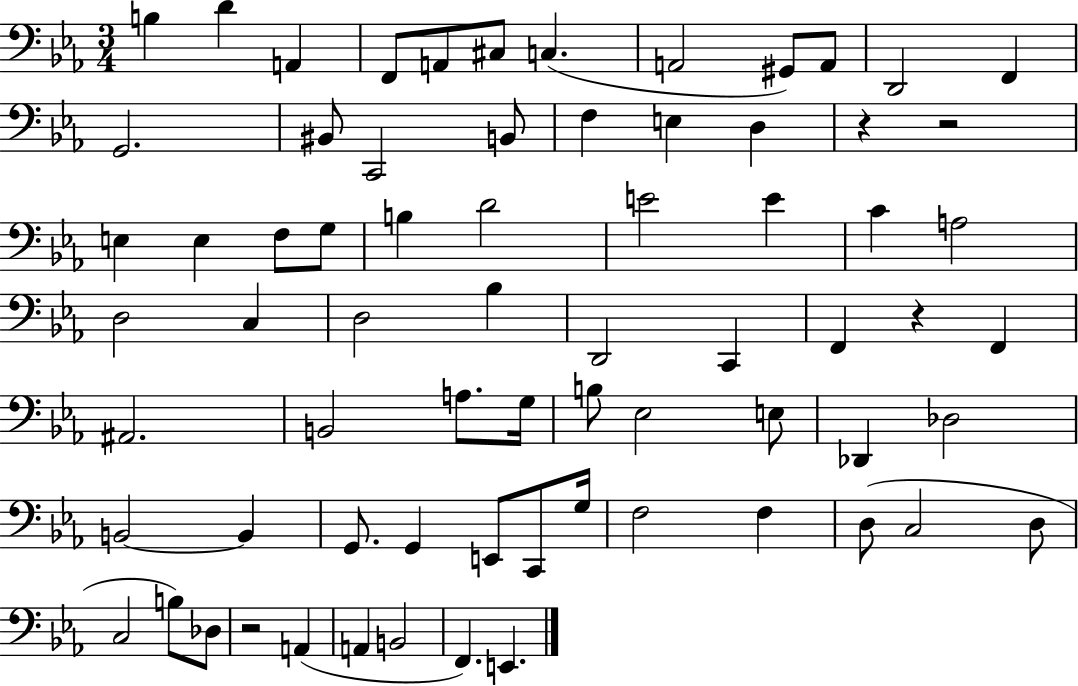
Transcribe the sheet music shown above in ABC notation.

X:1
T:
M:3/4
L:1/8
K:Eb clef=bass
=B,2 D2 =A,,2 | F,, =A,, ^C, (=C,3 | =A,,4 ^G,,) =A,, | D,,4 F,,2 |
G,,6 | ^B,, C,,4 =B,, | F,2 =E,2 D,2 | z2 z4 |
=E,2 =E,2 F, G, | =B,2 D4 | =E4 =E2 | C2 =A,4 |
D,4 C,2 | D,4 B,2 | D,,4 C,,2 | F,,2 z2 F,,2 |
^A,,6 | =B,,4 =A,3/2 G,/2 | =B, E,4 =E, | _D,,2 _D,4 |
=B,,4- =B,,2 | G,,3/2 G,,2 =E,, C,, G,/2 | F,4 F,2 | (D, C,4 D, |
C,4 =B,) _D, | z4 (=A,,2 | =A,,2 =B,,4 | F,,3) =E,,3 |]